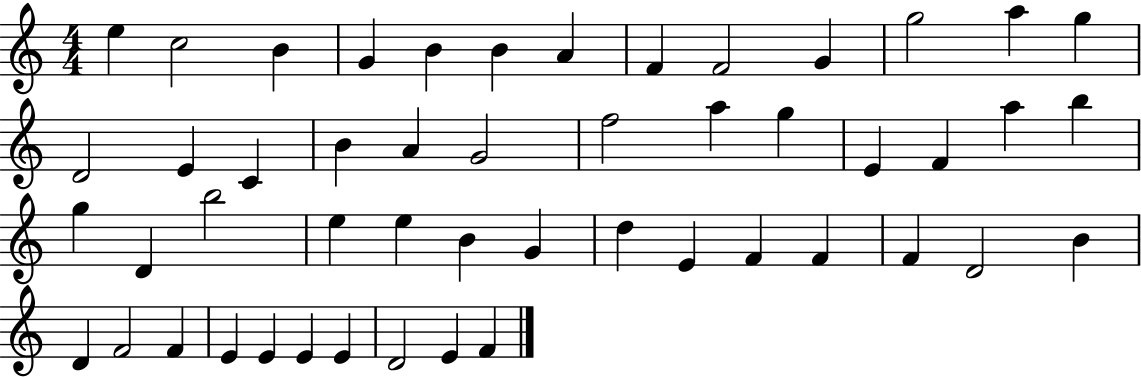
E5/q C5/h B4/q G4/q B4/q B4/q A4/q F4/q F4/h G4/q G5/h A5/q G5/q D4/h E4/q C4/q B4/q A4/q G4/h F5/h A5/q G5/q E4/q F4/q A5/q B5/q G5/q D4/q B5/h E5/q E5/q B4/q G4/q D5/q E4/q F4/q F4/q F4/q D4/h B4/q D4/q F4/h F4/q E4/q E4/q E4/q E4/q D4/h E4/q F4/q